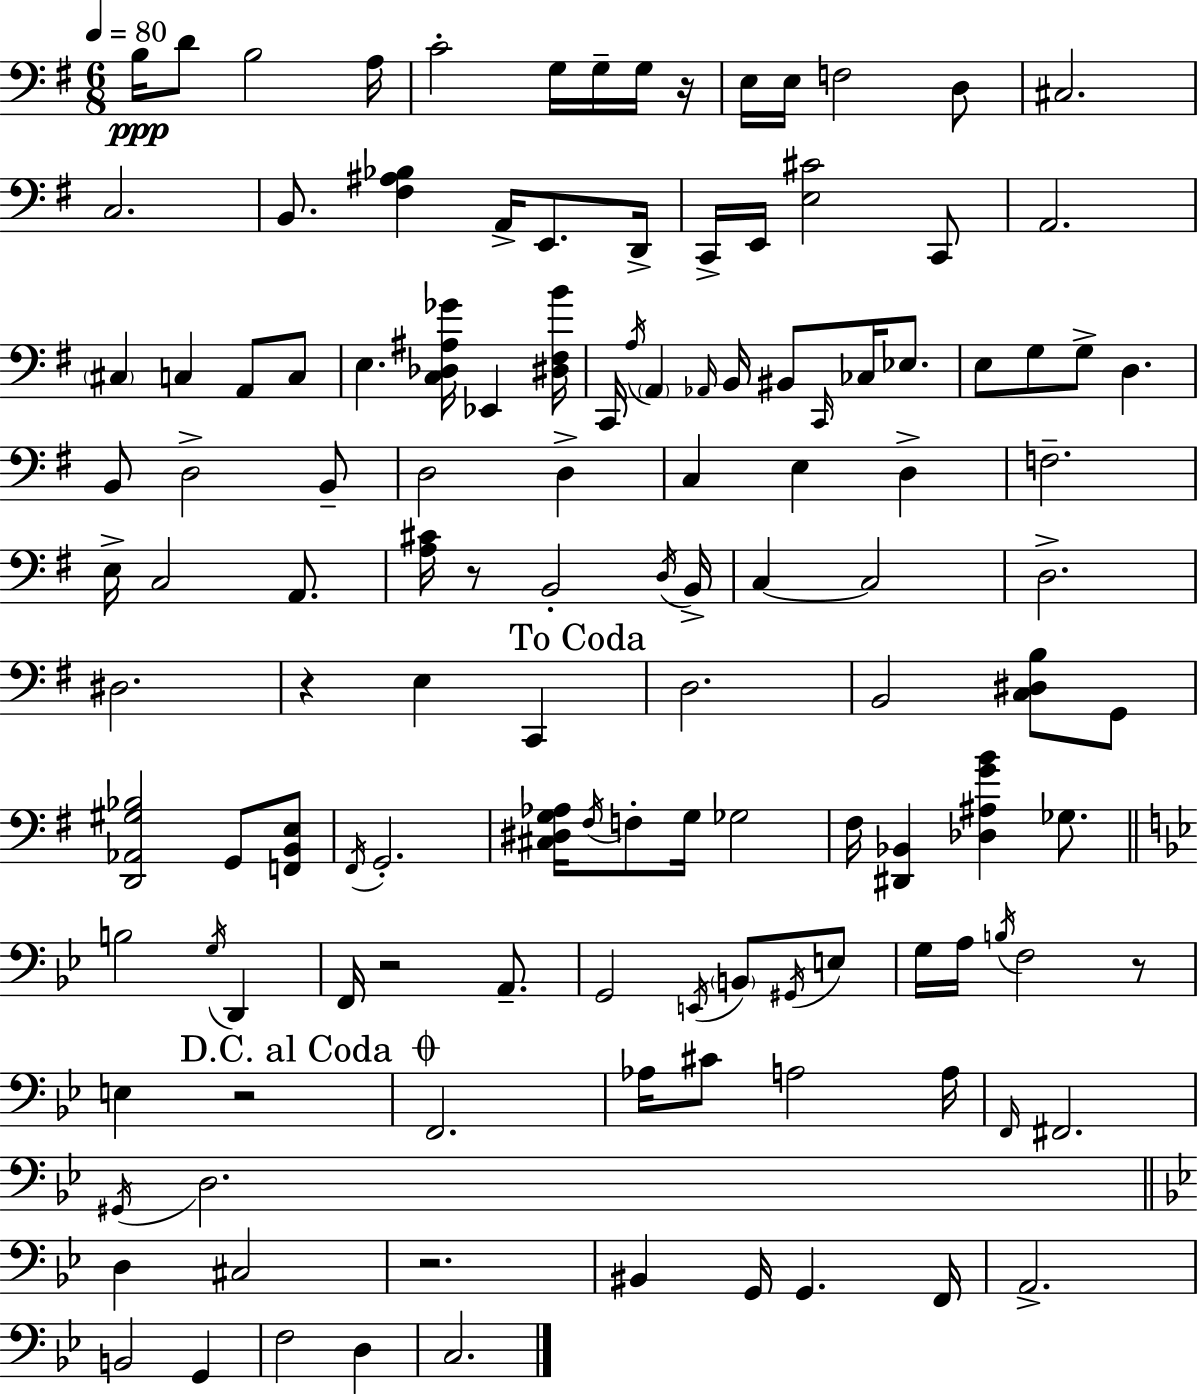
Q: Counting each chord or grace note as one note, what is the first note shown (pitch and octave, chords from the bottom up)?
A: B3